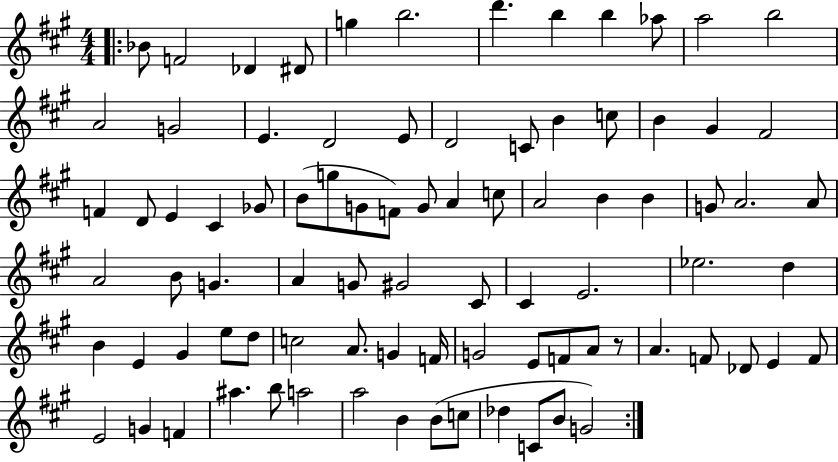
X:1
T:
M:4/4
L:1/8
K:A
|: _B =F4 _D2 ^D | =g2 b6 | d'3 b2 b2 _a | a4 b4 |
A4 =G4 | E3 D4 E | D4 =C B2 =c | B2 G2 F4 |
=F2 D E2 C2 _G | (B =g =G =F) =G A2 =c | A4 B2 B2 | =G A6 A |
A4 B =G3 | A2 =G ^G4 C | C2 E6 | _e6 d2 |
B2 E2 G2 e d | =c4 A3/2 =G2 =F/2 | =G4 E =F A z | A3 =F _D E2 =F |
E4 =G2 =F2 | ^a3 b =a4 | a4 B2 (B =c | _d2 =C B =G4) :|